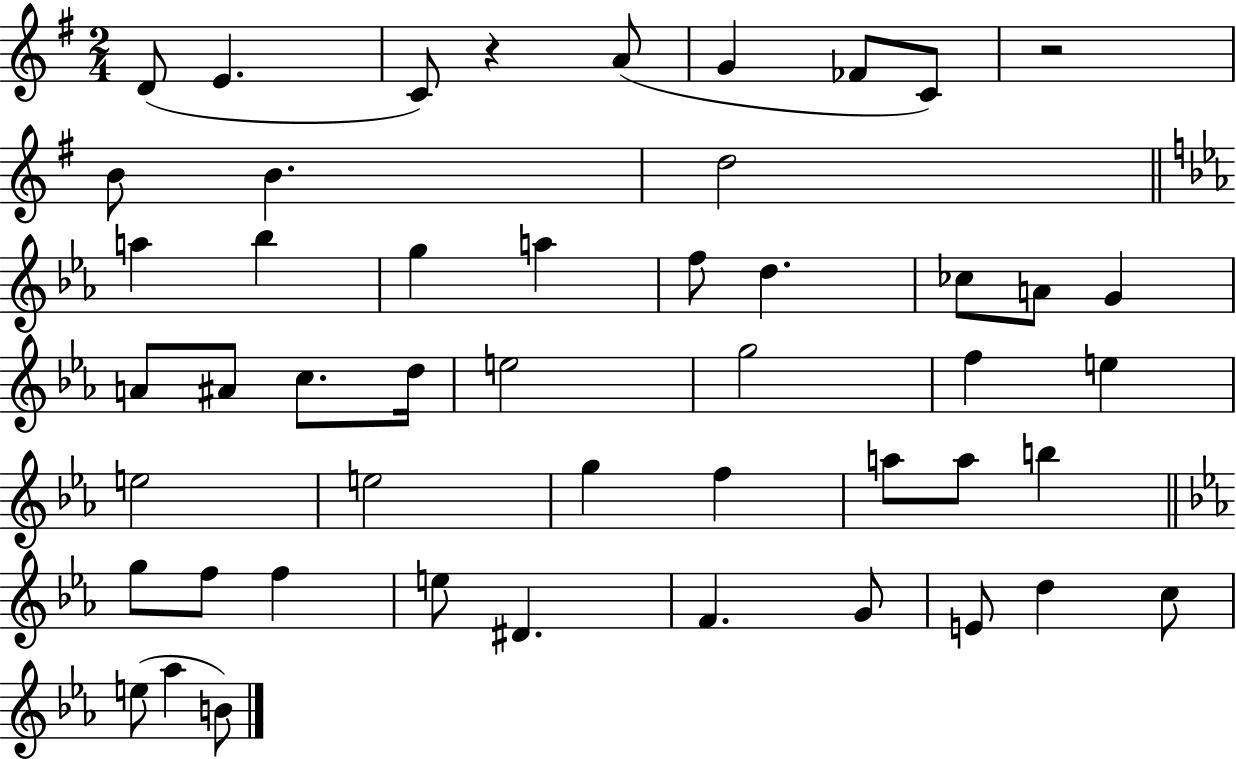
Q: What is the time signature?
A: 2/4